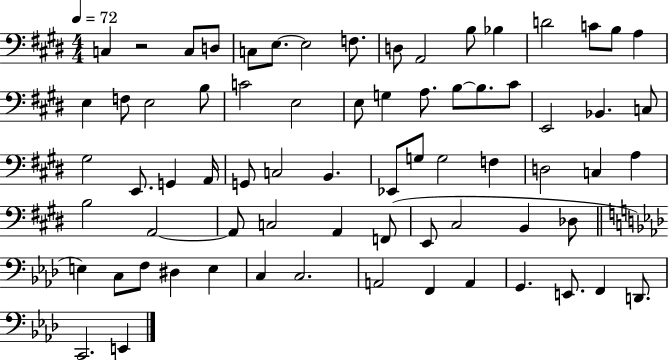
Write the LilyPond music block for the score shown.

{
  \clef bass
  \numericTimeSignature
  \time 4/4
  \key e \major
  \tempo 4 = 72
  c4 r2 c8 d8 | c8 e8.~ e2 f8. | d8 a,2 b8 bes4 | d'2 c'8 b8 a4 | \break e4 f8 e2 b8 | c'2 e2 | e8 g4 a8. b8~ b8. cis'8 | e,2 bes,4. c8 | \break gis2 e,8. g,4 a,16 | g,8 c2 b,4. | ees,8 g8 g2 f4 | d2 c4 a4 | \break b2 a,2~ | a,8 c2 a,4 f,8( | e,8 cis2 b,4 des8 | \bar "||" \break \key aes \major e4) c8 f8 dis4 e4 | c4 c2. | a,2 f,4 a,4 | g,4. e,8. f,4 d,8. | \break c,2. e,4 | \bar "|."
}